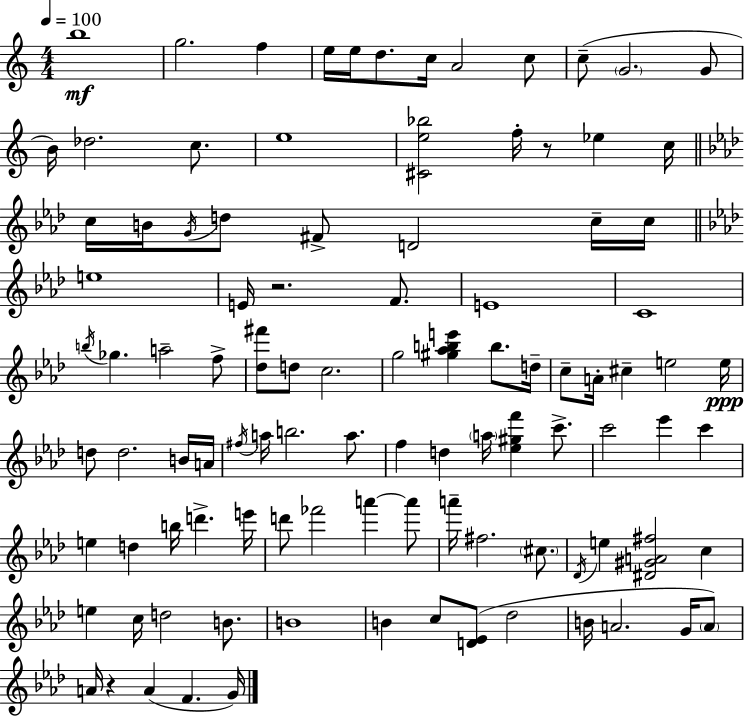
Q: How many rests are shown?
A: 3